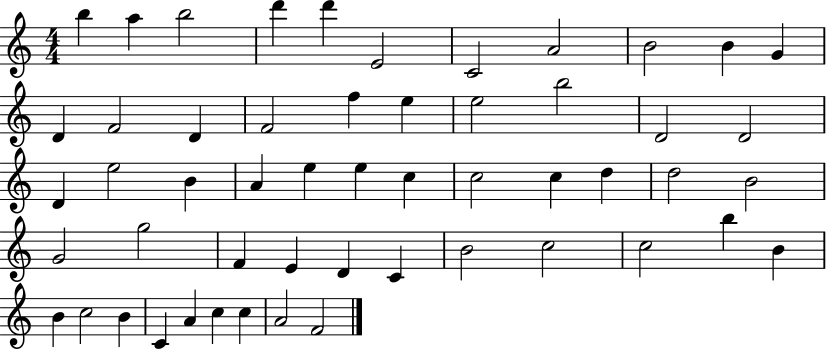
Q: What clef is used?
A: treble